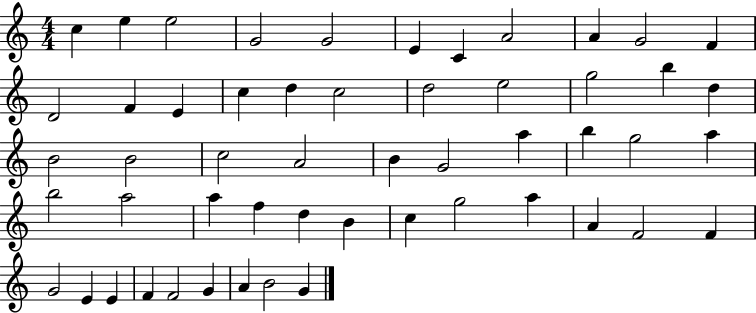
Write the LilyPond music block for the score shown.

{
  \clef treble
  \numericTimeSignature
  \time 4/4
  \key c \major
  c''4 e''4 e''2 | g'2 g'2 | e'4 c'4 a'2 | a'4 g'2 f'4 | \break d'2 f'4 e'4 | c''4 d''4 c''2 | d''2 e''2 | g''2 b''4 d''4 | \break b'2 b'2 | c''2 a'2 | b'4 g'2 a''4 | b''4 g''2 a''4 | \break b''2 a''2 | a''4 f''4 d''4 b'4 | c''4 g''2 a''4 | a'4 f'2 f'4 | \break g'2 e'4 e'4 | f'4 f'2 g'4 | a'4 b'2 g'4 | \bar "|."
}